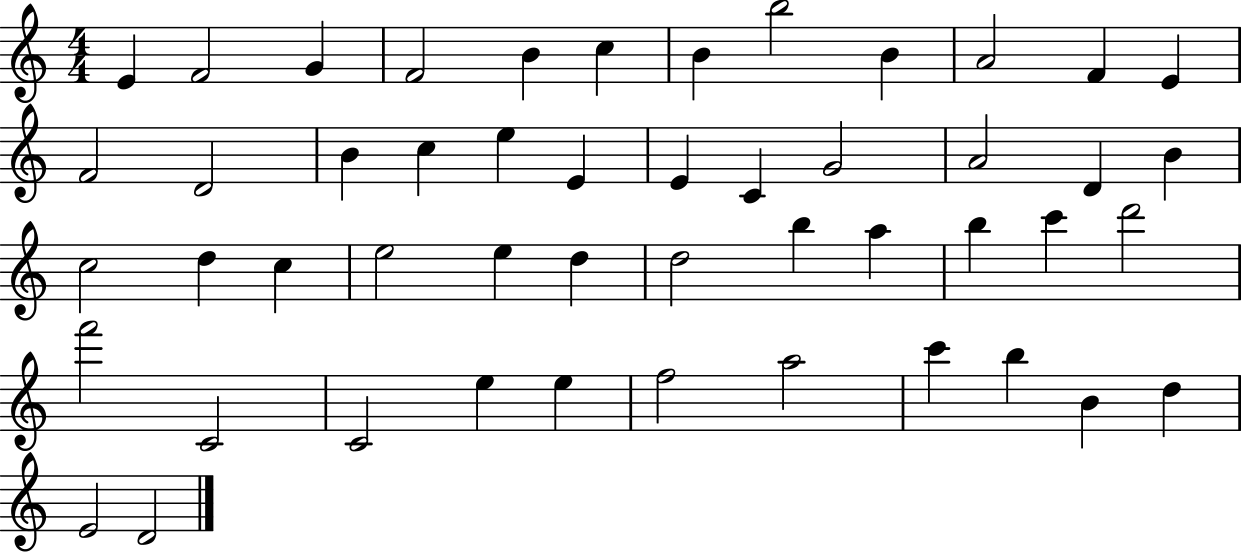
{
  \clef treble
  \numericTimeSignature
  \time 4/4
  \key c \major
  e'4 f'2 g'4 | f'2 b'4 c''4 | b'4 b''2 b'4 | a'2 f'4 e'4 | \break f'2 d'2 | b'4 c''4 e''4 e'4 | e'4 c'4 g'2 | a'2 d'4 b'4 | \break c''2 d''4 c''4 | e''2 e''4 d''4 | d''2 b''4 a''4 | b''4 c'''4 d'''2 | \break f'''2 c'2 | c'2 e''4 e''4 | f''2 a''2 | c'''4 b''4 b'4 d''4 | \break e'2 d'2 | \bar "|."
}